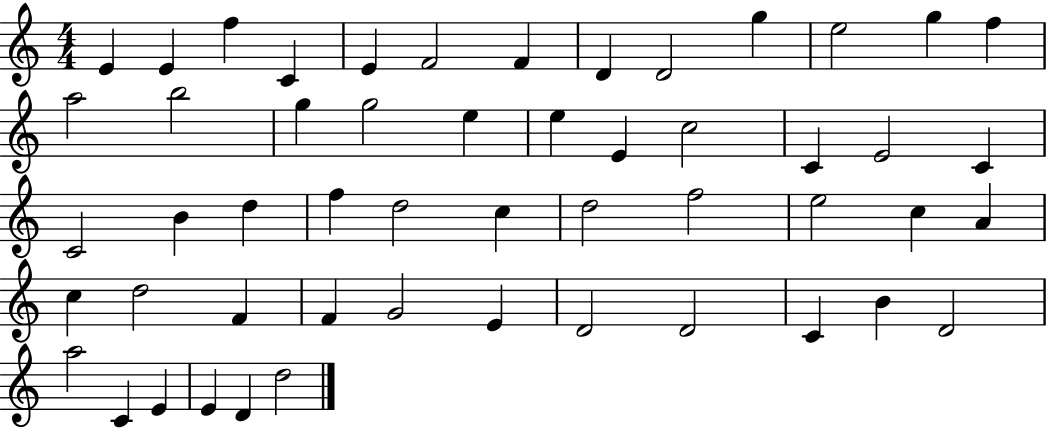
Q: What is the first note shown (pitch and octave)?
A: E4